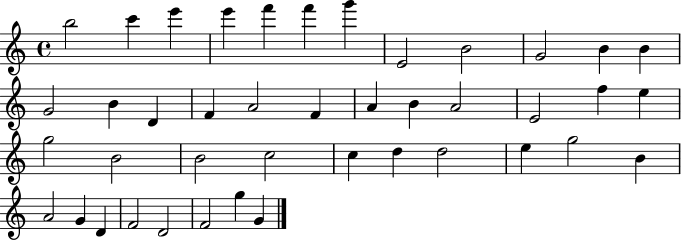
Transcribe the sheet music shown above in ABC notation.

X:1
T:
M:C
L:1/8
K:C
b4 c'2 e'2 | e'2 f'2 f'2 g'2 | E4 B4 | G4 B2 B2 |
G4 B2 D2 | F2 A4 F2 | A2 B2 A4 | E4 f2 e2 |
g4 B4 | B4 c4 | c2 d2 d4 | e2 g4 B2 |
A4 G2 D2 | F4 D4 | F4 g2 G2 |]